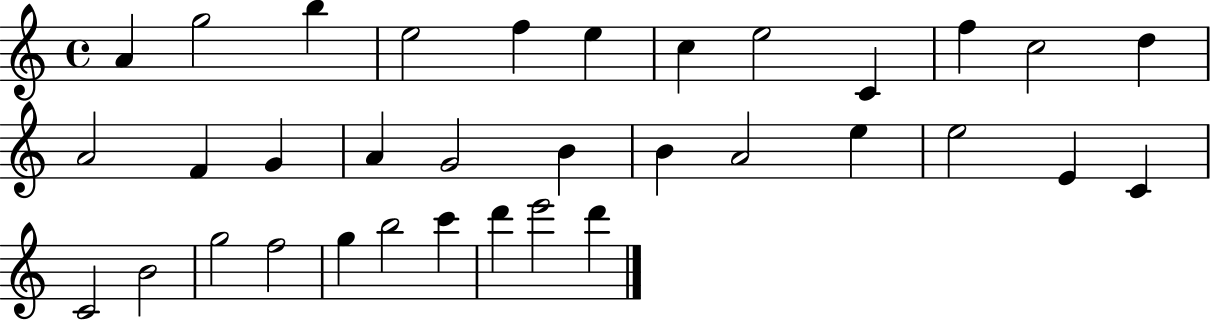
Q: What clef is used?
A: treble